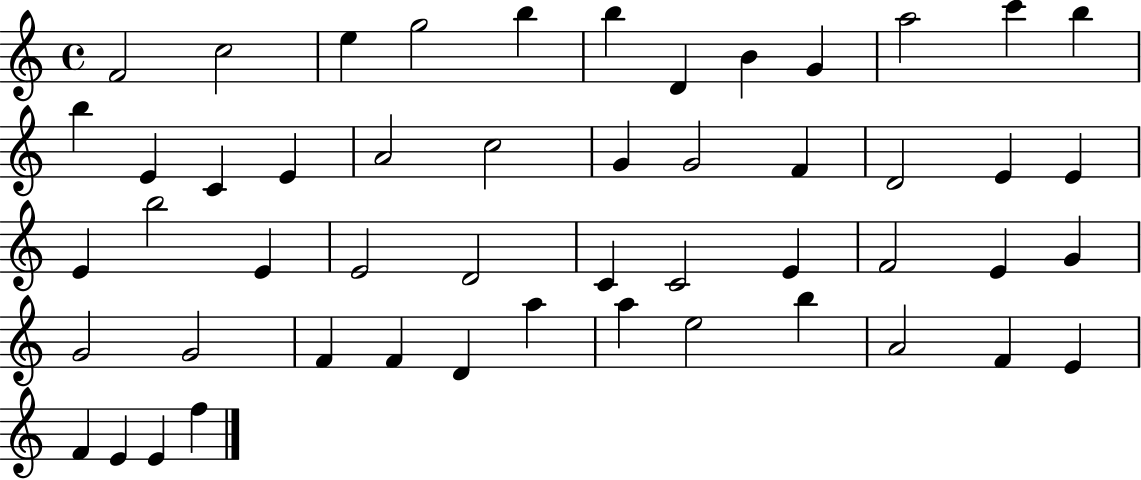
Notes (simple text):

F4/h C5/h E5/q G5/h B5/q B5/q D4/q B4/q G4/q A5/h C6/q B5/q B5/q E4/q C4/q E4/q A4/h C5/h G4/q G4/h F4/q D4/h E4/q E4/q E4/q B5/h E4/q E4/h D4/h C4/q C4/h E4/q F4/h E4/q G4/q G4/h G4/h F4/q F4/q D4/q A5/q A5/q E5/h B5/q A4/h F4/q E4/q F4/q E4/q E4/q F5/q